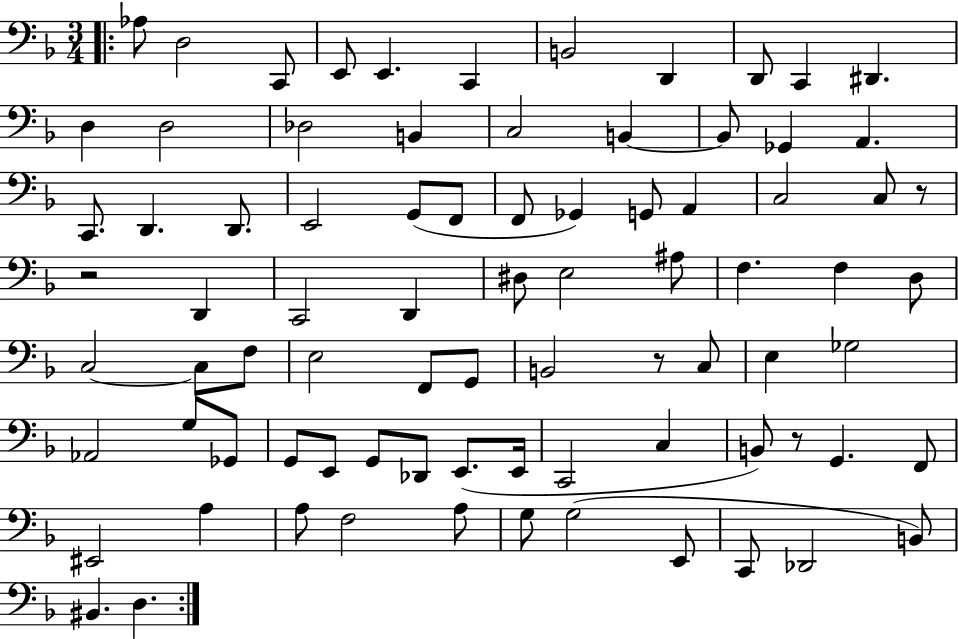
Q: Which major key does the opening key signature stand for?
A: F major